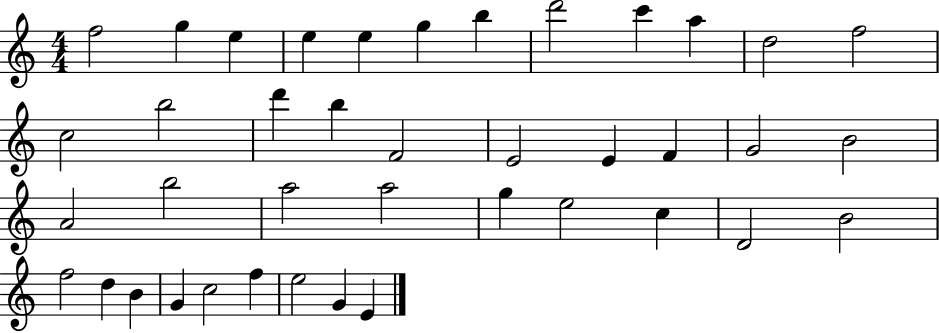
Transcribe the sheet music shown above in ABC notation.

X:1
T:
M:4/4
L:1/8
K:C
f4 g2 e2 | e2 e2 g2 b2 | d'4 c'2 a2 | d4 f4 |
c4 b4 | d'2 b2 F4 | E4 E2 F2 | G4 B4 |
A4 b4 | a4 a4 | g2 e4 c2 | D4 B4 |
f4 d2 B2 | G2 c4 f2 | e4 G2 E2 |]